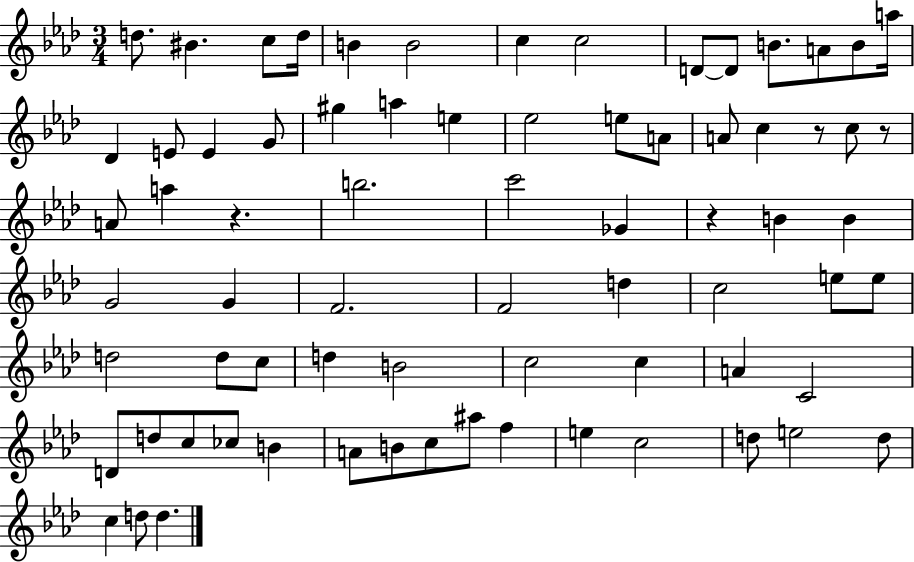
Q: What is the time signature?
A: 3/4